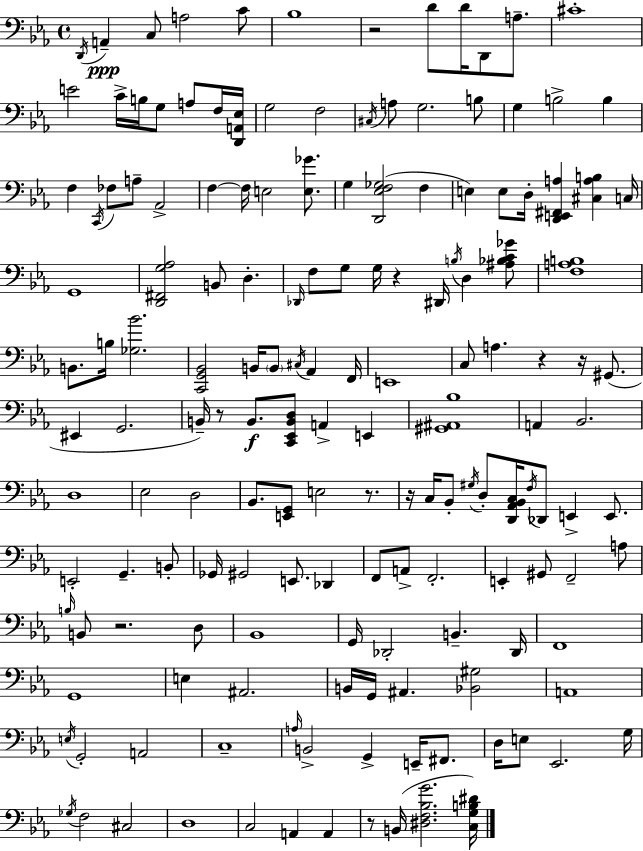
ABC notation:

X:1
T:
M:C
L:1/8
K:Eb clef=bass
{/D,,/2} !ppp!!tenuto!=A,,2 C, =A,4 C | B,8 | z4 D D/2 D,, !tenuto!=A,3/2 | .^C8 |
=E4 !accent!C/2 =B,/2 G, =A, F,/2 [D,,=A,,_E,]/2 | G,4 F,4 | {/^C,/2} =A, G,6 =B, | G,2 !accent!=B,4 =B,2 |
F,2 {/C,,/2} _F, !tenuto!=A, !accent!_A,,4 | F,2- F,/2 =E,4 [=E,_G]3/2 | G,2 ([D,,E,F,_G,]4 F,2 | =E,2) =E, .D,/2 [D,,=E,,^F,,=A,]2 [^C,=A,=B,]2 =C,/2 |
G,,8 | [D,,^F,,G,A,]4 =B,, .D,3 | {_D,,/2} F, G, G,/2 z2 ^D,,/2 {/=B,/2} =D,2 [^A,_B,C_G] | [F,=A,=B,]8 |
=B,,3/2 =B,/2 [_G,_B]6 | [C,,G,,B,,]4 =B,,/2 =B,, {/^C,/2} A,,2 F,,/2 | =E,,8 | C, =A,3 z2 z/2 (^G,,3/2 |
^E,,2 G,,6 | !tenuto!=B,,/2) z !f!=B,,3/2 [C,,E,,=B,,D,] !accent!=A,,2 =E,,2 | [^G,,^A,,B,]8 | =A,,2 B,,6 |
D,8 | E,4 D,4 | B,,3/2 [=E,,G,,] =E,4 z3/2 | z/2 C,/2 .B,, {/^G,/2} .D, [D,,A,,B,,C,]/2 {/F,/2} _D,, !accent!=E,,2 =E,,3/2 |
.=E,,4 !tenuto!G,,3 .=B,, | _G,,/2 ^G,,4 =E,,3/2 _D,,2 | F,, !accent!=A,, .F,,6 | .=E,,2 ^G,, !tenuto!F,,4 =A, |
{=B,/2} =B,, z6 D, | B,,8 | G,,/2 ._D,,4 !tenuto!=B,,3 _D,,/2 | F,,8 |
G,,8 | =E,2 ^A,,6 | =B,,/2 G,,/2 ^A,,3 [_B,,^G,]4 | =A,,8 |
{/=E,/2} .G,,4 =A,,4 | !tenuto!C,8 | {=A,/2} !accent!=B,,4 !accent!G,,2 !tenuto!=E,,/2 ^F,,3/2 | D,/2 =E, _E,,6 G,/2 |
{/_G,/2} F,4 ^C,4 | D,8 | C,4 =A,,2 =A,,2 | z (=B,,/2 [^D,F,_B,G]6 [C,G,=B,^D]/2) |]